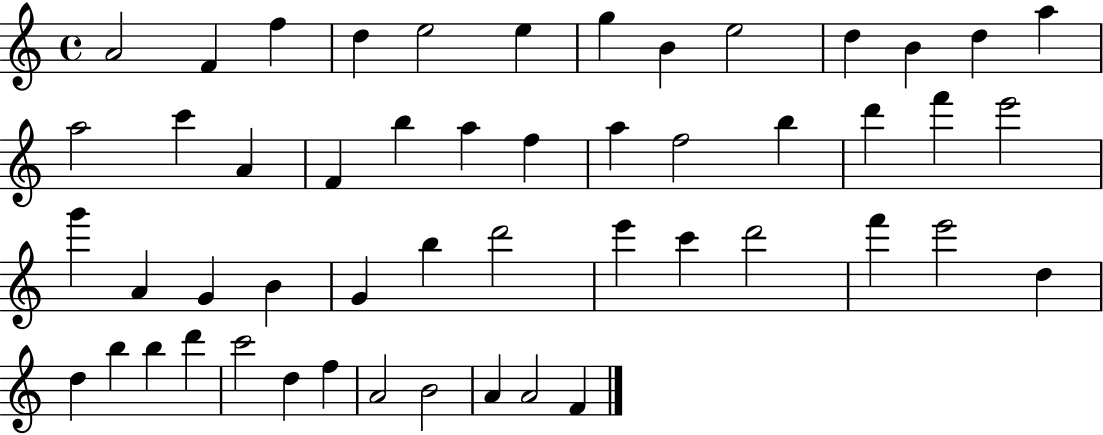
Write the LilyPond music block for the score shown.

{
  \clef treble
  \time 4/4
  \defaultTimeSignature
  \key c \major
  a'2 f'4 f''4 | d''4 e''2 e''4 | g''4 b'4 e''2 | d''4 b'4 d''4 a''4 | \break a''2 c'''4 a'4 | f'4 b''4 a''4 f''4 | a''4 f''2 b''4 | d'''4 f'''4 e'''2 | \break g'''4 a'4 g'4 b'4 | g'4 b''4 d'''2 | e'''4 c'''4 d'''2 | f'''4 e'''2 d''4 | \break d''4 b''4 b''4 d'''4 | c'''2 d''4 f''4 | a'2 b'2 | a'4 a'2 f'4 | \break \bar "|."
}